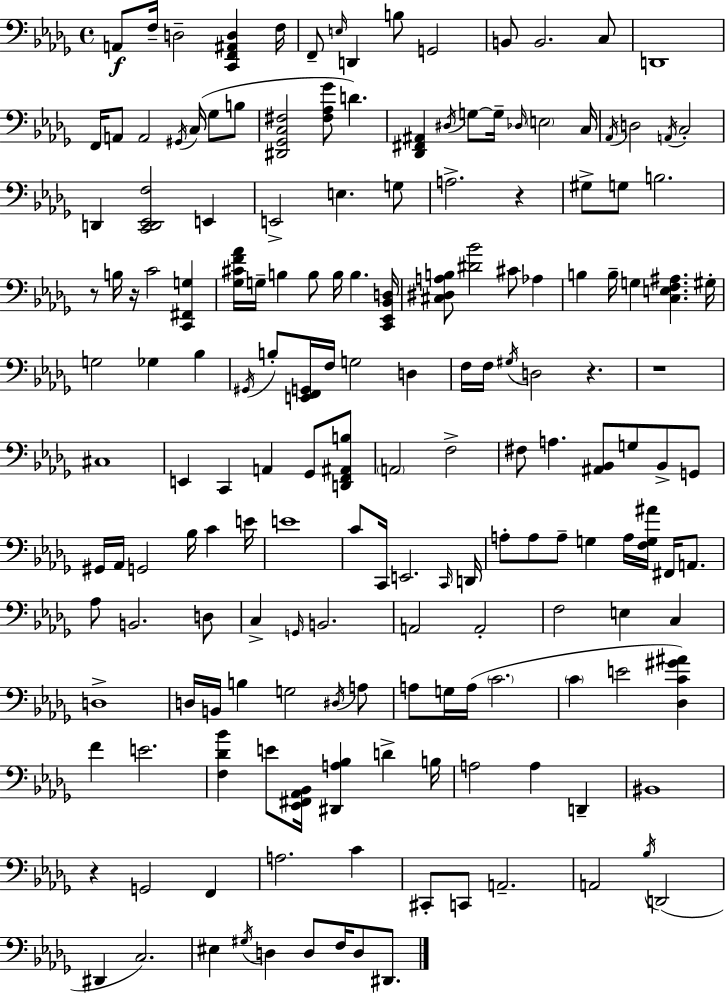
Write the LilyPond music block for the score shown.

{
  \clef bass
  \time 4/4
  \defaultTimeSignature
  \key bes \minor
  a,8\f f16-- d2-- <c, f, ais, d>4 f16 | f,8-- \grace { e16 } d,4 b8 g,2 | b,8 b,2. c8 | d,1 | \break f,16 a,8 a,2 \acciaccatura { gis,16 } c16( ges8 b8 | <dis, ges, c fis>2 <fis aes ges'>8 d'4.) | <des, fis, ais,>4 \acciaccatura { dis16 } g8~ g16-- \grace { des16 } \parenthesize e2 c16 | \acciaccatura { aes,16 } d2 \acciaccatura { a,16 } c2-. | \break d,4 <c, d, ees, f>2 e,4 | e,2-> e4. g8 | a2.-> r4 | gis8-> g8 b2. | \break r8 b16 r16 c'2 <c, fis, g>4 | <ges cis' f' aes'>16 g16-- b4 b8 b16 b4. <c, ees, bes, d>16 | <cis dis a b>8 <dis' bes'>2 cis'8 aes4 | b4 b16-- g4 <c e f ais>4. gis16-. | \break g2 ges4 bes4 | \acciaccatura { gis,16 } b8-. <e, f, g,>16 f16 g2 d4 | f16 f16 \acciaccatura { gis16 } d2 r4. | r1 | \break cis1 | e,4 c,4 a,4 ges,8 <d, f, ais, b>8 | \parenthesize a,2 f2-> | fis8 a4. <ais, bes,>8 g8 bes,8-> g,8 | \break gis,16 aes,16 g,2 bes16 c'4 e'16 | e'1 | c'8 c,16 e,2. \grace { c,16 } d,16 | a8-. a8 a8-- g4 a16 <f g ais'>16 fis,16 a,8. | \break aes8 b,2. d8 | c4-> \grace { g,16 } b,2. | a,2 a,2-. | f2 e4 c4 | \break d1-> | d16 b,16 b4 g2 \acciaccatura { dis16 } a8 | a8 g16 a16( \parenthesize c'2. | \parenthesize c'4 e'2 <des c' gis' ais'>4) | \break f'4 e'2. | <f des' bes'>4 e'8 <ees, fis, aes, bes,>16 <dis, a bes>4 d'4-> b16 | a2 a4 d,4-- | bis,1 | \break r4 g,2 f,4 | a2. c'4 | cis,8-. c,8 a,2.-- | a,2 \acciaccatura { bes16 } d,2( | \break dis,4 c2.) | eis4 \acciaccatura { gis16 } d4 d8 f16 d8 dis,8. | \bar "|."
}